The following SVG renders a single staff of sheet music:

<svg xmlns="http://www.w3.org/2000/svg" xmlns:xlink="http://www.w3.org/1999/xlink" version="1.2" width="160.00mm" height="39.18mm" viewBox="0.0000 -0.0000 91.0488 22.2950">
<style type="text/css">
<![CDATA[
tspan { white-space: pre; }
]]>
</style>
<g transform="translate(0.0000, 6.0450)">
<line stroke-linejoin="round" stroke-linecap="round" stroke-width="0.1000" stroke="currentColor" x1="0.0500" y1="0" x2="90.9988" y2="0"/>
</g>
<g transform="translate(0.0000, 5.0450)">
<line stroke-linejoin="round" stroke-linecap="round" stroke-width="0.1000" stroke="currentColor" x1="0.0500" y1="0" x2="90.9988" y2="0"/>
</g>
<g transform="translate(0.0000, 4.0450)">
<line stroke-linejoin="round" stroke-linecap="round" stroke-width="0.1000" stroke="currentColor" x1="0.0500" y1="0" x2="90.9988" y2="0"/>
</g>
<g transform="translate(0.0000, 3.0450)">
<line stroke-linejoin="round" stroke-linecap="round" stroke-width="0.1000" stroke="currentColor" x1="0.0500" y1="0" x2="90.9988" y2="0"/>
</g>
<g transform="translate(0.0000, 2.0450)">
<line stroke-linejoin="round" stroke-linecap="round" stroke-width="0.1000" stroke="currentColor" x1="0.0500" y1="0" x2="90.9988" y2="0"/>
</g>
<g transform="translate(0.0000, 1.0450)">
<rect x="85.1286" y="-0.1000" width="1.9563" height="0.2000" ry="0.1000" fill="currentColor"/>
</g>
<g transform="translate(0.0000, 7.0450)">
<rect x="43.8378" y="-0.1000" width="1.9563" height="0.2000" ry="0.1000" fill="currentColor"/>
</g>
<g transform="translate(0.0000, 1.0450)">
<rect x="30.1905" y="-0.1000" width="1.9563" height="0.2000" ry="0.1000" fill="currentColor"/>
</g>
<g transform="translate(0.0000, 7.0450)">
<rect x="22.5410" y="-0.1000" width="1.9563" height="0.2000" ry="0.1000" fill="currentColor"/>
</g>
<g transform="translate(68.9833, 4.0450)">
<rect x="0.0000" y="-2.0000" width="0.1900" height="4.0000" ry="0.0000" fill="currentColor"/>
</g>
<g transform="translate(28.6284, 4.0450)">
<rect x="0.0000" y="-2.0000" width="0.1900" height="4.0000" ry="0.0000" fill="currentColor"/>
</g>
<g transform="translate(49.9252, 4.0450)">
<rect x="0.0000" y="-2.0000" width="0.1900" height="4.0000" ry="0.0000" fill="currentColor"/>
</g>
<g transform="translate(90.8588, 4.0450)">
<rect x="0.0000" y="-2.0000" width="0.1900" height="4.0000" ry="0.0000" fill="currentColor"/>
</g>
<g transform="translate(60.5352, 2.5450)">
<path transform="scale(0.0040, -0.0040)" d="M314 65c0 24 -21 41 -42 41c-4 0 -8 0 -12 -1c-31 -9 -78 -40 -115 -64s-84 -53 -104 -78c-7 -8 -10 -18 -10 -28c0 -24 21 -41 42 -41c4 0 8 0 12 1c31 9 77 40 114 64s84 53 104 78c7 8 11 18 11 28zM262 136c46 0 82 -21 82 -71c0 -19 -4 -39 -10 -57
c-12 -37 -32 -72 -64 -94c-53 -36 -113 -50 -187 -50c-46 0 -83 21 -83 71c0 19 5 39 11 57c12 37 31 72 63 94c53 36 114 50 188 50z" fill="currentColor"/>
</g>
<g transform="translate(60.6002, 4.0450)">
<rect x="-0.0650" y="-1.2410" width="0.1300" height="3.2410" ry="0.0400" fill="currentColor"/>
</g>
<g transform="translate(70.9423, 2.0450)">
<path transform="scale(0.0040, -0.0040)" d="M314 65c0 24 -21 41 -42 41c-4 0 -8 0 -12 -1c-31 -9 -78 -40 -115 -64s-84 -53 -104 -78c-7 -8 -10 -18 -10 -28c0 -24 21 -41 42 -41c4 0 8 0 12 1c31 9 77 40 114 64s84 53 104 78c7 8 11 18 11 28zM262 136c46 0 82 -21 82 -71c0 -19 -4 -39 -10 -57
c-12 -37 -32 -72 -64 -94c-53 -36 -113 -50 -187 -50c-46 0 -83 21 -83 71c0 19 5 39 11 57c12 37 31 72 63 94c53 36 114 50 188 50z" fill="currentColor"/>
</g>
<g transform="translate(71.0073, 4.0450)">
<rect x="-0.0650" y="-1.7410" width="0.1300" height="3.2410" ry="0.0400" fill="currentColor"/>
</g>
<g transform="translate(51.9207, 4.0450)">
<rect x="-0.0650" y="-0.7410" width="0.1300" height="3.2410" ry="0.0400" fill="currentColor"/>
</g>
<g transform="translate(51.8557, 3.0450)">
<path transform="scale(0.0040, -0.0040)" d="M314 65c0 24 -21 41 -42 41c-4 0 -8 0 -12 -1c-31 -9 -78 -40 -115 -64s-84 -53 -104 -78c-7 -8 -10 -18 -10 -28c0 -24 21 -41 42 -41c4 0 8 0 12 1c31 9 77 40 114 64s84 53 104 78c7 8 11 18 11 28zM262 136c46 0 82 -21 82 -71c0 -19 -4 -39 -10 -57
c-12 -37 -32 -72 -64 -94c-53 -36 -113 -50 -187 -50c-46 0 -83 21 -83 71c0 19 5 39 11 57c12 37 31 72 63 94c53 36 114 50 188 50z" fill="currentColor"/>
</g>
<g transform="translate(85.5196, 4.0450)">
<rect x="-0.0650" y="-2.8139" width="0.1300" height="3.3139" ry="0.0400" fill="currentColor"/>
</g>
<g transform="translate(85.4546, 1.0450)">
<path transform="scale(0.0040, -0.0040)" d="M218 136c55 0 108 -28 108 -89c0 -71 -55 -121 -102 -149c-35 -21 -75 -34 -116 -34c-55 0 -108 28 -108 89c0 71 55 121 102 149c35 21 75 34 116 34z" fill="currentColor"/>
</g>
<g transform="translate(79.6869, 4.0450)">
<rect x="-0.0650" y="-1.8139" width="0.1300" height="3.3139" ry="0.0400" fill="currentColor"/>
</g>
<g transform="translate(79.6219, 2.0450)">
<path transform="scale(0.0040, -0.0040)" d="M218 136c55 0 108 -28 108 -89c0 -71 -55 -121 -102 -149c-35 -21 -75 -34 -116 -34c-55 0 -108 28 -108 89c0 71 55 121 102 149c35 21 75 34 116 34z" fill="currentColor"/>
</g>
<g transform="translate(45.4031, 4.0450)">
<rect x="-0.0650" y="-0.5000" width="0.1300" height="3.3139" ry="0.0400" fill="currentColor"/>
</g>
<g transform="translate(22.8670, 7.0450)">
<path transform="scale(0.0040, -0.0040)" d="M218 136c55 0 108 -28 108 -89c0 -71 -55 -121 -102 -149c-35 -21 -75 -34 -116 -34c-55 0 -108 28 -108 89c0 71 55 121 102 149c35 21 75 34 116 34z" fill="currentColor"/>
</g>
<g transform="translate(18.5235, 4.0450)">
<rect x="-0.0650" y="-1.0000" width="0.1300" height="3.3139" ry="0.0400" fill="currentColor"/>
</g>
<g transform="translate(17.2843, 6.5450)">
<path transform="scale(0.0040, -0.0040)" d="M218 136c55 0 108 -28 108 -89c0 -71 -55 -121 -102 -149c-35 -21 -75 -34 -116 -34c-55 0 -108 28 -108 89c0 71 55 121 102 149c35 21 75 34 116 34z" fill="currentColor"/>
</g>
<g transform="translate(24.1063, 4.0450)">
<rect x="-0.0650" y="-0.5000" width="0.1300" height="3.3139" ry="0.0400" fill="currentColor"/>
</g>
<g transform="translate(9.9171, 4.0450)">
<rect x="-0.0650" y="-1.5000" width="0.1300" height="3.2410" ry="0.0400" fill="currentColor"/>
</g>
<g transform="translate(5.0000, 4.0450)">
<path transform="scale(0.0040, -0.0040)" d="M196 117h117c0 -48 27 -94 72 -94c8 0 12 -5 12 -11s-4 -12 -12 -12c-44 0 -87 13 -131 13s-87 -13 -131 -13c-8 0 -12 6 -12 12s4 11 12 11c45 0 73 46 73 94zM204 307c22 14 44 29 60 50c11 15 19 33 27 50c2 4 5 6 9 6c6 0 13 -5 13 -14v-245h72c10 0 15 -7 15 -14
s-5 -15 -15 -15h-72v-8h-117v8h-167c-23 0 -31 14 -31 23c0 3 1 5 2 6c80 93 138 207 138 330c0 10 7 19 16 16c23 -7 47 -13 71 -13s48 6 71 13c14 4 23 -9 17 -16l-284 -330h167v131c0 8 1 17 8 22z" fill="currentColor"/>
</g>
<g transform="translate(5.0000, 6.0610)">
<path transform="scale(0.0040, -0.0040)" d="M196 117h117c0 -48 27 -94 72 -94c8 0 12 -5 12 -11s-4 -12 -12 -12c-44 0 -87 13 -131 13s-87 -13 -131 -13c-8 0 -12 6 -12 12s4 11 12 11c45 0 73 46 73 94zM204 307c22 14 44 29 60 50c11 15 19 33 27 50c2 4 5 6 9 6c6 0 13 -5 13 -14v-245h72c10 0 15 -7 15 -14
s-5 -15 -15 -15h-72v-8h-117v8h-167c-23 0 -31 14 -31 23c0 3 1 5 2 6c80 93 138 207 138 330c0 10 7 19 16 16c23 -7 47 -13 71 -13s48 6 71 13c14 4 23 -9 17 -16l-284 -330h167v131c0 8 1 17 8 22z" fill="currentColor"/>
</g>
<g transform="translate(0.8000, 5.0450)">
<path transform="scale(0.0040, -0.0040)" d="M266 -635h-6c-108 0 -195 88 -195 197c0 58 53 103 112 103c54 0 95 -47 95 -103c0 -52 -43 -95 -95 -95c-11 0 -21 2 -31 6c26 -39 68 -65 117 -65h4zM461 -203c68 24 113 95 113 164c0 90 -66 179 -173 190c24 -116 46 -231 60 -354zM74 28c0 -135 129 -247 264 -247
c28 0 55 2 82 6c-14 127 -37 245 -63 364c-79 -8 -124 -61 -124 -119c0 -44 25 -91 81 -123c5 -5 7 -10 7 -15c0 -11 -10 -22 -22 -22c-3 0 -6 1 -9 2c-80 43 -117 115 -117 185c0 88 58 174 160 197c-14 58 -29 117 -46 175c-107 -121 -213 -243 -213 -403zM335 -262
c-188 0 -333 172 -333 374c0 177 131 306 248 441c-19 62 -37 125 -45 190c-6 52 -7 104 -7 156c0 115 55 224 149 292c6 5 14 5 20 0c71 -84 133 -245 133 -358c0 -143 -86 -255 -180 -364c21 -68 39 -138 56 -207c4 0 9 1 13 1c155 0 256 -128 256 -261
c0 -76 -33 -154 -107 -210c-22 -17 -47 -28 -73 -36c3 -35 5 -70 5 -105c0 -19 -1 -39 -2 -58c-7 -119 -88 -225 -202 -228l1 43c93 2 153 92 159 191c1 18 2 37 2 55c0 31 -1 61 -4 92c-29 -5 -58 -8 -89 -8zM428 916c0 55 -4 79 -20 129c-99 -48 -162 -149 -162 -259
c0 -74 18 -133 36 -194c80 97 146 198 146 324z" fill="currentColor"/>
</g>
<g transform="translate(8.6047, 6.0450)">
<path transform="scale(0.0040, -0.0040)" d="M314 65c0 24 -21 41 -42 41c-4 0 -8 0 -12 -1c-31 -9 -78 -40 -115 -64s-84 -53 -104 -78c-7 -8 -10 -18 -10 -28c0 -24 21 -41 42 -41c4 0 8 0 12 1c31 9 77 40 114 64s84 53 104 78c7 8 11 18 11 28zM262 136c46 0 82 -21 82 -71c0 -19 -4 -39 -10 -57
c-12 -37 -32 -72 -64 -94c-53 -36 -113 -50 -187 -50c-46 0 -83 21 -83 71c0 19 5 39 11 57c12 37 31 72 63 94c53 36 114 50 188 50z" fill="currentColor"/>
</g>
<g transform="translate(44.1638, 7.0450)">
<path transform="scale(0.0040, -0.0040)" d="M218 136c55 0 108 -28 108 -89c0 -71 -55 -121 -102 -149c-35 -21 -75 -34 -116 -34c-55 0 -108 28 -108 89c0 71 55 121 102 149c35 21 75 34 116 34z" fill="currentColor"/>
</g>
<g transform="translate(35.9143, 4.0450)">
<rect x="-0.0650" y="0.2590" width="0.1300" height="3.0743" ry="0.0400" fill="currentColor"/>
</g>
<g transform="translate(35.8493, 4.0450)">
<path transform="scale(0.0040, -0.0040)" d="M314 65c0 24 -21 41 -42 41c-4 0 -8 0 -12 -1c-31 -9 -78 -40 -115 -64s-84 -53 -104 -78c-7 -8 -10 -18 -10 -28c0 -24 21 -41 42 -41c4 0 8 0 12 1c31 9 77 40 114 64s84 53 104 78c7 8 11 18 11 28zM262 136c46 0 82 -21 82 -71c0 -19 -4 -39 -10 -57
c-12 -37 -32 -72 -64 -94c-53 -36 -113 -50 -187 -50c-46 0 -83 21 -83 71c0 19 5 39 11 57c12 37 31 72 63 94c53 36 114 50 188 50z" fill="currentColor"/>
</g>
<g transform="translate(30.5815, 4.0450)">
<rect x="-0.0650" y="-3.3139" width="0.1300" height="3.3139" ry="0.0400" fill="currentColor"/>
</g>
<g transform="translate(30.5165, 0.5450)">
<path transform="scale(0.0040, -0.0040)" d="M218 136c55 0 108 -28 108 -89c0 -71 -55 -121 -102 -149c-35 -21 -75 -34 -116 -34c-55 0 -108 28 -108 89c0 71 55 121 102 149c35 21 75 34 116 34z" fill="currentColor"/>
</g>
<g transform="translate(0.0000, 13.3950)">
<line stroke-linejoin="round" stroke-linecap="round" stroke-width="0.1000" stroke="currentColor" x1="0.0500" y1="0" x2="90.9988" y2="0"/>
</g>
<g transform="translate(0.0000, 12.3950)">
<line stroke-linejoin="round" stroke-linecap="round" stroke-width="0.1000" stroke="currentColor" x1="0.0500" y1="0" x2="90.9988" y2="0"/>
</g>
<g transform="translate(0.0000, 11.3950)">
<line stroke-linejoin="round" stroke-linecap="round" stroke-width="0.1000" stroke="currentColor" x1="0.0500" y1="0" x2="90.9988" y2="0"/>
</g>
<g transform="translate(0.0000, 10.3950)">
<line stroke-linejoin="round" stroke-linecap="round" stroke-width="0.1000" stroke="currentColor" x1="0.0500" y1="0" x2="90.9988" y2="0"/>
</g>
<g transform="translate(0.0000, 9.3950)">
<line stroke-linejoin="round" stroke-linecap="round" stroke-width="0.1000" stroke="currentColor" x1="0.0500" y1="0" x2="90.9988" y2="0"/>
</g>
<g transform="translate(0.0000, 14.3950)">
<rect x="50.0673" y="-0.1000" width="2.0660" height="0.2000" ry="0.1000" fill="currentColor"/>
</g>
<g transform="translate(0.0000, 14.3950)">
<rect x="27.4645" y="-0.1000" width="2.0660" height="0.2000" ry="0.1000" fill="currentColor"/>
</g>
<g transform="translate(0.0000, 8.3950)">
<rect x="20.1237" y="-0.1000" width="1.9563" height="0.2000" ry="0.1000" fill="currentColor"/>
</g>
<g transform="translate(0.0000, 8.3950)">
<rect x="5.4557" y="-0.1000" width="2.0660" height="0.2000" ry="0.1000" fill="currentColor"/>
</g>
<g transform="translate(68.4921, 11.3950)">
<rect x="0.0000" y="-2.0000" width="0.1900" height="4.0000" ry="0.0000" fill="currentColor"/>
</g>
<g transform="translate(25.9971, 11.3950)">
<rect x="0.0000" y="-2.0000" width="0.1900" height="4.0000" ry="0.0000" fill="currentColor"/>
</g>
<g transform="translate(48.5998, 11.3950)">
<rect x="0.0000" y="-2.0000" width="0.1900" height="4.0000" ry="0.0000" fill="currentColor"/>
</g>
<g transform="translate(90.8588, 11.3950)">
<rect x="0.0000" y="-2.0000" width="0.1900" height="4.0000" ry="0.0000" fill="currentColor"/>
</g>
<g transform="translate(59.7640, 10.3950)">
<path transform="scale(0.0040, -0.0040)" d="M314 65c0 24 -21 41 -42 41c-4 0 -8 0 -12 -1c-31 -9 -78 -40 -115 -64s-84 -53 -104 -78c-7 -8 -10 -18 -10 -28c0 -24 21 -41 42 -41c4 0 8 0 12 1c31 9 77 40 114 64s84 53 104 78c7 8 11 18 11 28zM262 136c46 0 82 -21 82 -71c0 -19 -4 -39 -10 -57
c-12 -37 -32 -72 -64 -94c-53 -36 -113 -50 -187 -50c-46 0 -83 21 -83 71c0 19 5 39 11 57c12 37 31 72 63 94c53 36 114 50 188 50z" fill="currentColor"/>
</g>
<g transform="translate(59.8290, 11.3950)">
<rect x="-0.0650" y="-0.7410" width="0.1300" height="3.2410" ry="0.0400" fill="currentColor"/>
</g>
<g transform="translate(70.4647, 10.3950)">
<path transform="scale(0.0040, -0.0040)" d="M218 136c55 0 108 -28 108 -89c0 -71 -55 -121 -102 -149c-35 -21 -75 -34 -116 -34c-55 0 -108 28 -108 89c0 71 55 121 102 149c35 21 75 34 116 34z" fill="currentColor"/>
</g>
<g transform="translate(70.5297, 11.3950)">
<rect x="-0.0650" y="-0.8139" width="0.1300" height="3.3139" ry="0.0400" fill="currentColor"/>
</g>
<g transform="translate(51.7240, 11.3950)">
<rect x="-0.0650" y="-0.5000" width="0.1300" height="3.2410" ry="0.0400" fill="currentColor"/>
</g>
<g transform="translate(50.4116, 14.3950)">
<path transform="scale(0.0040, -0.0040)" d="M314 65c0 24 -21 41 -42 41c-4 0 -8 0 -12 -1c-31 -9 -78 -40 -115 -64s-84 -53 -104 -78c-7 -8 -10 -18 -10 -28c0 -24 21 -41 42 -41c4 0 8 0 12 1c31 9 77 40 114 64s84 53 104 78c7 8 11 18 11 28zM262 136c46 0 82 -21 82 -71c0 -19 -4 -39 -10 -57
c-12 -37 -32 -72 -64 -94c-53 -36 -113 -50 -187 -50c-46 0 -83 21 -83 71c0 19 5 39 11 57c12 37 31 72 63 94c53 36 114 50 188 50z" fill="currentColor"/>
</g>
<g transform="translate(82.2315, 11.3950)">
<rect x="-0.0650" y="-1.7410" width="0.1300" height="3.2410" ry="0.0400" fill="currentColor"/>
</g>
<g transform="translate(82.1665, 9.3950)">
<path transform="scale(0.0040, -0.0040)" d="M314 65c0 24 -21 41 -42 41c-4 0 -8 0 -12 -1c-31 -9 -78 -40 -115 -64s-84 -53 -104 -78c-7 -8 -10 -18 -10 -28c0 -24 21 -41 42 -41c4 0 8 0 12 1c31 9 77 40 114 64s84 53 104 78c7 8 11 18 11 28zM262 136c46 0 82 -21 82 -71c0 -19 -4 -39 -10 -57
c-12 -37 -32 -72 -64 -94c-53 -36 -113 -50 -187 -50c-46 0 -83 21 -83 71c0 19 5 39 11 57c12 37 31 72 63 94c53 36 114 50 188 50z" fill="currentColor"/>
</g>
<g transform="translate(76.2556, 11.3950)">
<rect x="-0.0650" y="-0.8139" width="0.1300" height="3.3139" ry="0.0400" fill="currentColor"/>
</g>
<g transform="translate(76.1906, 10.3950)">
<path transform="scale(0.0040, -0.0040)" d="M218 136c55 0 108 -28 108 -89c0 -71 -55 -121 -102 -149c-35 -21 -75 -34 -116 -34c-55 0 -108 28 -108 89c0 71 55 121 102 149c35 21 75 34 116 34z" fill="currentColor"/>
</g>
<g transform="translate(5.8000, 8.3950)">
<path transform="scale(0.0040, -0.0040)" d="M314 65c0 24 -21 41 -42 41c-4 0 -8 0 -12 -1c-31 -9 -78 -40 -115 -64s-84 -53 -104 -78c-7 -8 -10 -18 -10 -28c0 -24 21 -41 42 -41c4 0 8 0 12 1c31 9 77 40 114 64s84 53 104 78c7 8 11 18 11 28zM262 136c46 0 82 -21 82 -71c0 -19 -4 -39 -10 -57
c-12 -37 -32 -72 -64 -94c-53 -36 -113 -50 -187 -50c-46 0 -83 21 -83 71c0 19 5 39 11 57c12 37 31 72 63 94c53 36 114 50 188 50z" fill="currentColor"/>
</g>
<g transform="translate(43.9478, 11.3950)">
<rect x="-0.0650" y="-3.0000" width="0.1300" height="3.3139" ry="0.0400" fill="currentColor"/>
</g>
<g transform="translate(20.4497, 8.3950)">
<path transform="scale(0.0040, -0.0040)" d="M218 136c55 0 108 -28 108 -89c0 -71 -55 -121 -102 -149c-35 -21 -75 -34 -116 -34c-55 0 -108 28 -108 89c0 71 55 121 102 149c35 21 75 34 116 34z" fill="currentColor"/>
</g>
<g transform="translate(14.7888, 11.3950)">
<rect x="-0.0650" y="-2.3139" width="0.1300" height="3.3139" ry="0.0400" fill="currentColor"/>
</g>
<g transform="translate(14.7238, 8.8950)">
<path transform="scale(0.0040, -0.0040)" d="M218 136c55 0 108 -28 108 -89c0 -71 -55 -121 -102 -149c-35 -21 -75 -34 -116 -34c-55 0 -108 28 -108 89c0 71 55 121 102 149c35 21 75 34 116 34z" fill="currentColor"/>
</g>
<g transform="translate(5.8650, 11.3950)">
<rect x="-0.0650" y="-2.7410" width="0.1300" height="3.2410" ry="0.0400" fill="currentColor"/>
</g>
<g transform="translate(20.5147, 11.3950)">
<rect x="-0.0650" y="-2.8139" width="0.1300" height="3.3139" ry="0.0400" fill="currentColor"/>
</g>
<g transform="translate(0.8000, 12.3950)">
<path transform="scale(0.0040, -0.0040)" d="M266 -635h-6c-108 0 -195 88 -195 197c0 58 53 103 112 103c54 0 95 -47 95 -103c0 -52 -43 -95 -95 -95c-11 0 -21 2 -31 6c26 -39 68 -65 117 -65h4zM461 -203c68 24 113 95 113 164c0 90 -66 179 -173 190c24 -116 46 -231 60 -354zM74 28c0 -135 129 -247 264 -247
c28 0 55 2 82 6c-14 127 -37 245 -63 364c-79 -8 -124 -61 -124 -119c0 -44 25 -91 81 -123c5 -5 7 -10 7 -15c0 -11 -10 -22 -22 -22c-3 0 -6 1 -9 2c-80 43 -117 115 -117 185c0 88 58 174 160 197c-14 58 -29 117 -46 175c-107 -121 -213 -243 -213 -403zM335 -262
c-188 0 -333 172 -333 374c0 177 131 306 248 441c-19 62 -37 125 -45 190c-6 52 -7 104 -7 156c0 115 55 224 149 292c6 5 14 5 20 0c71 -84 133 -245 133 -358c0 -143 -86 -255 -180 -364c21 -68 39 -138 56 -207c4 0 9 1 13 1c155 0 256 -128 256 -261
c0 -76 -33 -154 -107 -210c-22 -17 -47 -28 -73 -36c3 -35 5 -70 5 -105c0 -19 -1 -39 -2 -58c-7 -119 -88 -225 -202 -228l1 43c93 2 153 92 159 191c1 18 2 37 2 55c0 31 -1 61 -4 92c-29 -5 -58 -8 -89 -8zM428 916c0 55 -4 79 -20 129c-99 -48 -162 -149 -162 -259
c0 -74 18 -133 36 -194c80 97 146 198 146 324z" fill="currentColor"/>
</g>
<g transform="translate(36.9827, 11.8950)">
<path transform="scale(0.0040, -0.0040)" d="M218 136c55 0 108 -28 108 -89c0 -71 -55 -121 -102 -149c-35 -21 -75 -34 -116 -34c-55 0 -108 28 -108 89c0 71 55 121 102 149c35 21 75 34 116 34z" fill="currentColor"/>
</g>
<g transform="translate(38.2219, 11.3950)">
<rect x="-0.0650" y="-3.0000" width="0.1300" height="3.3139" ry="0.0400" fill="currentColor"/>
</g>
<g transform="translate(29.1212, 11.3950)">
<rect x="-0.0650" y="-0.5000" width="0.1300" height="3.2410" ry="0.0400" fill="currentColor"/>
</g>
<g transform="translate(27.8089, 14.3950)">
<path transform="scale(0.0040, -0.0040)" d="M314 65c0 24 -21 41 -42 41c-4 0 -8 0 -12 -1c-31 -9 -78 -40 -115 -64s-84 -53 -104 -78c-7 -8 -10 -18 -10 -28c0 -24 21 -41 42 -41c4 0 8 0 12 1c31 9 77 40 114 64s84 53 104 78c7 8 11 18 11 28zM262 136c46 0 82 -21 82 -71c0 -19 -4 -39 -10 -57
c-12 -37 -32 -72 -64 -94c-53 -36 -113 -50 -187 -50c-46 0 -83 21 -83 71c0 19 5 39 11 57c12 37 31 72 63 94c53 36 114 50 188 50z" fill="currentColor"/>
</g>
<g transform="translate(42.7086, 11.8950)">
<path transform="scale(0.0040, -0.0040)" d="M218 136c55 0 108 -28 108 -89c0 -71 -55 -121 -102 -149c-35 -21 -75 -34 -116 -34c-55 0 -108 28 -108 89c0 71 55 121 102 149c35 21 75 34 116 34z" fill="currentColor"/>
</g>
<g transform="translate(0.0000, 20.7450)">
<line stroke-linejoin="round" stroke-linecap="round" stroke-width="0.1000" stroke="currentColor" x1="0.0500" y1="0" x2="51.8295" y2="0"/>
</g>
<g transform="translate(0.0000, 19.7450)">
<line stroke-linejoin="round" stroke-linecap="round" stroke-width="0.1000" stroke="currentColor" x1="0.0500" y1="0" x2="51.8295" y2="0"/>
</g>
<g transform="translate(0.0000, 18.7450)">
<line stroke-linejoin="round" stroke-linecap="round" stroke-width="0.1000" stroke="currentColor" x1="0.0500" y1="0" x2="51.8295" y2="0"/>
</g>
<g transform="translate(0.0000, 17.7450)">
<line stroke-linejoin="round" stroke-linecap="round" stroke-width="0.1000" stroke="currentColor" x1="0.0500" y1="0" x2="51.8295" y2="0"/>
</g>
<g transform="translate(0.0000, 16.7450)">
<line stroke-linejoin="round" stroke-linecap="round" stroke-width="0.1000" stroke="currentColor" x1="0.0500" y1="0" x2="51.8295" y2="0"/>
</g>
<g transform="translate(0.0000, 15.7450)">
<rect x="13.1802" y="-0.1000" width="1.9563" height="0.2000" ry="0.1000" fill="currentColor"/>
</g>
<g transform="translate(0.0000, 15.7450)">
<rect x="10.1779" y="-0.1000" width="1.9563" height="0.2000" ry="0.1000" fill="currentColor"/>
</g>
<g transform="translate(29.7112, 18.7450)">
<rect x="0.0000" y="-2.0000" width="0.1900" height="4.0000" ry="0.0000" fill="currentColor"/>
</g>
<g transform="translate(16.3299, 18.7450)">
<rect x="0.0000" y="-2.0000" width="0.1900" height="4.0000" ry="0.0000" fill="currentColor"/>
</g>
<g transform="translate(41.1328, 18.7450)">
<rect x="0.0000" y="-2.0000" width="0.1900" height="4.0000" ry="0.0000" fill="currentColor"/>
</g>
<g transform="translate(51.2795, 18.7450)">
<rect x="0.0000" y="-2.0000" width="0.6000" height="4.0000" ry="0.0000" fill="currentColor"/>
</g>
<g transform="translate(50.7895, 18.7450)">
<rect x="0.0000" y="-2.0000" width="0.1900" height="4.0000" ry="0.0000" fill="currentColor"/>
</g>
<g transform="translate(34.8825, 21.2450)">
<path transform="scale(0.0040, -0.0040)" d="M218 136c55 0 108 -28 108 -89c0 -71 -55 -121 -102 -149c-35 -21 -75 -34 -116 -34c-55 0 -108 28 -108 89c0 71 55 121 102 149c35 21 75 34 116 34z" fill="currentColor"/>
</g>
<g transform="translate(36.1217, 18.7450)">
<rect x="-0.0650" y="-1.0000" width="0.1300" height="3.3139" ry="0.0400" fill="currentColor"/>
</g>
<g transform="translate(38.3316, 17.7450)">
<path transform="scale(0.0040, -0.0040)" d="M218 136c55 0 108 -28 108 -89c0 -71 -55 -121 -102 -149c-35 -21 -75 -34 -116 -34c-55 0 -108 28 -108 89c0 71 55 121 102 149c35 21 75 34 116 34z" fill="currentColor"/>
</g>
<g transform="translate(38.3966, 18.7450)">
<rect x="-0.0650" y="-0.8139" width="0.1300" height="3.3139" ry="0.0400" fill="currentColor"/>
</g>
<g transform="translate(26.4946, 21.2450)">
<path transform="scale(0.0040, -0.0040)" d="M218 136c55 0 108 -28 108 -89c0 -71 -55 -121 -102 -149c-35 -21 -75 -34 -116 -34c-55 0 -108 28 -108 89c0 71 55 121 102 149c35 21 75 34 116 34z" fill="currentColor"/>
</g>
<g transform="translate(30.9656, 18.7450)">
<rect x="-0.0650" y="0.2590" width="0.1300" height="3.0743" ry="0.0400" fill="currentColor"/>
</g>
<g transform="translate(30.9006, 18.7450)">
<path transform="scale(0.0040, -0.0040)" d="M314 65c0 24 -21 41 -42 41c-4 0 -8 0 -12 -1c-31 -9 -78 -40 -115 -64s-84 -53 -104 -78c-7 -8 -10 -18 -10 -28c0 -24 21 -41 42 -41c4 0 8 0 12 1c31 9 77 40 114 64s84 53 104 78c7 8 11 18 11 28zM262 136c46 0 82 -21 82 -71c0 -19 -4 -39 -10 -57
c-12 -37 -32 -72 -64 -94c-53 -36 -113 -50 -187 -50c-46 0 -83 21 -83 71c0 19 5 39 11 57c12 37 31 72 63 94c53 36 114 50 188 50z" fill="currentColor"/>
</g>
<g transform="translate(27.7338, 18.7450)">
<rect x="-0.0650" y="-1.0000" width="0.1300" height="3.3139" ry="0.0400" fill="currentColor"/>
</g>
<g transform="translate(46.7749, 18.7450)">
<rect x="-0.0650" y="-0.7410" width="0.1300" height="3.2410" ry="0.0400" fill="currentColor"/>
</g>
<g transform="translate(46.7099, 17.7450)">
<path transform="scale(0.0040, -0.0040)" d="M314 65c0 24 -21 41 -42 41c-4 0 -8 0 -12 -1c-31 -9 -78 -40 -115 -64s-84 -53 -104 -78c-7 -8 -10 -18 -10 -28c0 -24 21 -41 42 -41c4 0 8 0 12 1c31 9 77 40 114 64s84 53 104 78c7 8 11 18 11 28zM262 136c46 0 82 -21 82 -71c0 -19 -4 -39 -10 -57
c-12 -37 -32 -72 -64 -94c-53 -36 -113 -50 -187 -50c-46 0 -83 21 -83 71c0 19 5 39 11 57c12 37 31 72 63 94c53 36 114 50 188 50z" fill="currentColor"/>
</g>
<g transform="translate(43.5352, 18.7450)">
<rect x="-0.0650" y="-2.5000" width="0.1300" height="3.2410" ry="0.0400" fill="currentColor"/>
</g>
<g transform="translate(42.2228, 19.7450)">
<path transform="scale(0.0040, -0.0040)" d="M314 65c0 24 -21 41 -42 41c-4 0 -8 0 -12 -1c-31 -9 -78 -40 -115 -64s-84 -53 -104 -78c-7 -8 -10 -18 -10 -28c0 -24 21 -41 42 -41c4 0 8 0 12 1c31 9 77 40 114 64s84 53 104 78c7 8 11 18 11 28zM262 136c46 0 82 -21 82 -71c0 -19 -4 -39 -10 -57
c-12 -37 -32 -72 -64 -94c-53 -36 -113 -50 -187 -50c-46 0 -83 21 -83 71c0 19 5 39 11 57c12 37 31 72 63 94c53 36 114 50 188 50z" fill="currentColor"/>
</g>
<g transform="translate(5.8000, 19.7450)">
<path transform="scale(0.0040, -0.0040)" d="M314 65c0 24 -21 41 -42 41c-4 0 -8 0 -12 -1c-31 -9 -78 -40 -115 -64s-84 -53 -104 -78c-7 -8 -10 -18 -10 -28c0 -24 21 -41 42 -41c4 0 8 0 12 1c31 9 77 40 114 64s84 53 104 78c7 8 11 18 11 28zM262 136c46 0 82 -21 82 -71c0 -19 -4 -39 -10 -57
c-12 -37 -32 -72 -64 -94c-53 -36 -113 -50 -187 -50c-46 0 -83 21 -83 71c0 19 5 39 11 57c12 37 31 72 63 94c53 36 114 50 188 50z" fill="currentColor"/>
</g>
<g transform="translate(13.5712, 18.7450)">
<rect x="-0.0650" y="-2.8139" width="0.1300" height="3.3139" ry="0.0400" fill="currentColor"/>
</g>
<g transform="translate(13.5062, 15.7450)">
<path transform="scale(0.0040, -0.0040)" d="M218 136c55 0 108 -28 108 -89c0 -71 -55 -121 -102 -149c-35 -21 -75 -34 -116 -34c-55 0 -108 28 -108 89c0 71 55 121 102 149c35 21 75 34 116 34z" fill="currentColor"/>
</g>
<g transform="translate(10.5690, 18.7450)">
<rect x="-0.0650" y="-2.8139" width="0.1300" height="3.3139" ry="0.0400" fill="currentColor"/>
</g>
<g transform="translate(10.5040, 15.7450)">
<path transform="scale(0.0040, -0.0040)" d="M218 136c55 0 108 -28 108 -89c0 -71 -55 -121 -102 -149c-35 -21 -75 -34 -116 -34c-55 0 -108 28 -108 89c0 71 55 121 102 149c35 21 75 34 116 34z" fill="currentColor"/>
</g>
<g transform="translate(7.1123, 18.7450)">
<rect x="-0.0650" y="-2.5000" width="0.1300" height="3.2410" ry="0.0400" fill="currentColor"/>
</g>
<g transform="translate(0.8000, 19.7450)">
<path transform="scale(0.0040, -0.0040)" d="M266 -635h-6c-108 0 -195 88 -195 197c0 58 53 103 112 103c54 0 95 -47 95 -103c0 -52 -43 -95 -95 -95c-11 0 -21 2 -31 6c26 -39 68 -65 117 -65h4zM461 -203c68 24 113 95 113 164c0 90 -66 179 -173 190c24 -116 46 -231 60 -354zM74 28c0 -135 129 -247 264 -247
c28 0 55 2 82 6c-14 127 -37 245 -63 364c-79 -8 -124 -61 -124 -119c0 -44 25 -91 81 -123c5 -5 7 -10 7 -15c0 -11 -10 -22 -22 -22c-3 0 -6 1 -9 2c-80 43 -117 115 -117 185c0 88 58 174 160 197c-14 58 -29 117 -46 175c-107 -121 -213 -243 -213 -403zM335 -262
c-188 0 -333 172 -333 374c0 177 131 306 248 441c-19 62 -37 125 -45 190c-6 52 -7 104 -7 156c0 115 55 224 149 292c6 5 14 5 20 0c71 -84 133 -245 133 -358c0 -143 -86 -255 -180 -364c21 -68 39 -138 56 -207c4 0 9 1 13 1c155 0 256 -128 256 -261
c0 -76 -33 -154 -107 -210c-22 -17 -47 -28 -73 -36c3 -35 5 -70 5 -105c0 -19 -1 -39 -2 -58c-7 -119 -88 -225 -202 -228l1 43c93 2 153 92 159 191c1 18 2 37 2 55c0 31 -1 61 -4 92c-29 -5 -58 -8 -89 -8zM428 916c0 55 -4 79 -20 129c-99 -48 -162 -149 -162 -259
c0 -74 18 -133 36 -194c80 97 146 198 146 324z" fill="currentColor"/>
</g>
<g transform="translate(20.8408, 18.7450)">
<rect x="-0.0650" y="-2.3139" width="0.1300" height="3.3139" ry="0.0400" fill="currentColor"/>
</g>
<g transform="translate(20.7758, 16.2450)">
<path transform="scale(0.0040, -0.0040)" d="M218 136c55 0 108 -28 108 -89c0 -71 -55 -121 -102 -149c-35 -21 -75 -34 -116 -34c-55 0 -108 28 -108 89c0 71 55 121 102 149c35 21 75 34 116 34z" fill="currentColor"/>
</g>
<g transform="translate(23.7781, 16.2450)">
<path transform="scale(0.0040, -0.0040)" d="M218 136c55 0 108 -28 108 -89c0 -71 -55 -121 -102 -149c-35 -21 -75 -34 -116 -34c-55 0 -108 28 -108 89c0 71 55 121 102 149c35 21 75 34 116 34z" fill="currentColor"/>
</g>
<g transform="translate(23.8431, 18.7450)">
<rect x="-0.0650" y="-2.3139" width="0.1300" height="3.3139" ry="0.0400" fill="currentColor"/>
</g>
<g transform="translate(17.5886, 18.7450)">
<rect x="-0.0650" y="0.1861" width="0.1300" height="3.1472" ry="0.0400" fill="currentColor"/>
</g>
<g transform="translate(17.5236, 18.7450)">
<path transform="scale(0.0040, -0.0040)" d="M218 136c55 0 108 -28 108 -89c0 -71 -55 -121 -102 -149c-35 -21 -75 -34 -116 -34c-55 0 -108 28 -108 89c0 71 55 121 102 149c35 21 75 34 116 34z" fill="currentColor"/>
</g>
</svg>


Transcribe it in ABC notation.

X:1
T:
M:4/4
L:1/8
K:C
E4 D2 C2 | b2 B4 C2 | d4 e4 | f4 f2 a2 |
a4 g2 a2 | C4 A2 A2 | C4 d4 | d2 d2 f4 |
G4 a2 a2 | B2 g2 g2 D2 | B4 D2 d2 | G4 d4 |]